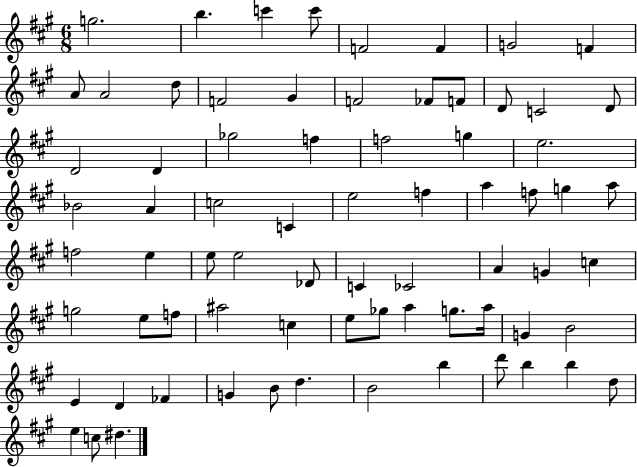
{
  \clef treble
  \numericTimeSignature
  \time 6/8
  \key a \major
  g''2. | b''4. c'''4 c'''8 | f'2 f'4 | g'2 f'4 | \break a'8 a'2 d''8 | f'2 gis'4 | f'2 fes'8 f'8 | d'8 c'2 d'8 | \break d'2 d'4 | ges''2 f''4 | f''2 g''4 | e''2. | \break bes'2 a'4 | c''2 c'4 | e''2 f''4 | a''4 f''8 g''4 a''8 | \break f''2 e''4 | e''8 e''2 des'8 | c'4 ces'2 | a'4 g'4 c''4 | \break g''2 e''8 f''8 | ais''2 c''4 | e''8 ges''8 a''4 g''8. a''16 | g'4 b'2 | \break e'4 d'4 fes'4 | g'4 b'8 d''4. | b'2 b''4 | d'''8 b''4 b''4 d''8 | \break e''4 c''8 dis''4. | \bar "|."
}